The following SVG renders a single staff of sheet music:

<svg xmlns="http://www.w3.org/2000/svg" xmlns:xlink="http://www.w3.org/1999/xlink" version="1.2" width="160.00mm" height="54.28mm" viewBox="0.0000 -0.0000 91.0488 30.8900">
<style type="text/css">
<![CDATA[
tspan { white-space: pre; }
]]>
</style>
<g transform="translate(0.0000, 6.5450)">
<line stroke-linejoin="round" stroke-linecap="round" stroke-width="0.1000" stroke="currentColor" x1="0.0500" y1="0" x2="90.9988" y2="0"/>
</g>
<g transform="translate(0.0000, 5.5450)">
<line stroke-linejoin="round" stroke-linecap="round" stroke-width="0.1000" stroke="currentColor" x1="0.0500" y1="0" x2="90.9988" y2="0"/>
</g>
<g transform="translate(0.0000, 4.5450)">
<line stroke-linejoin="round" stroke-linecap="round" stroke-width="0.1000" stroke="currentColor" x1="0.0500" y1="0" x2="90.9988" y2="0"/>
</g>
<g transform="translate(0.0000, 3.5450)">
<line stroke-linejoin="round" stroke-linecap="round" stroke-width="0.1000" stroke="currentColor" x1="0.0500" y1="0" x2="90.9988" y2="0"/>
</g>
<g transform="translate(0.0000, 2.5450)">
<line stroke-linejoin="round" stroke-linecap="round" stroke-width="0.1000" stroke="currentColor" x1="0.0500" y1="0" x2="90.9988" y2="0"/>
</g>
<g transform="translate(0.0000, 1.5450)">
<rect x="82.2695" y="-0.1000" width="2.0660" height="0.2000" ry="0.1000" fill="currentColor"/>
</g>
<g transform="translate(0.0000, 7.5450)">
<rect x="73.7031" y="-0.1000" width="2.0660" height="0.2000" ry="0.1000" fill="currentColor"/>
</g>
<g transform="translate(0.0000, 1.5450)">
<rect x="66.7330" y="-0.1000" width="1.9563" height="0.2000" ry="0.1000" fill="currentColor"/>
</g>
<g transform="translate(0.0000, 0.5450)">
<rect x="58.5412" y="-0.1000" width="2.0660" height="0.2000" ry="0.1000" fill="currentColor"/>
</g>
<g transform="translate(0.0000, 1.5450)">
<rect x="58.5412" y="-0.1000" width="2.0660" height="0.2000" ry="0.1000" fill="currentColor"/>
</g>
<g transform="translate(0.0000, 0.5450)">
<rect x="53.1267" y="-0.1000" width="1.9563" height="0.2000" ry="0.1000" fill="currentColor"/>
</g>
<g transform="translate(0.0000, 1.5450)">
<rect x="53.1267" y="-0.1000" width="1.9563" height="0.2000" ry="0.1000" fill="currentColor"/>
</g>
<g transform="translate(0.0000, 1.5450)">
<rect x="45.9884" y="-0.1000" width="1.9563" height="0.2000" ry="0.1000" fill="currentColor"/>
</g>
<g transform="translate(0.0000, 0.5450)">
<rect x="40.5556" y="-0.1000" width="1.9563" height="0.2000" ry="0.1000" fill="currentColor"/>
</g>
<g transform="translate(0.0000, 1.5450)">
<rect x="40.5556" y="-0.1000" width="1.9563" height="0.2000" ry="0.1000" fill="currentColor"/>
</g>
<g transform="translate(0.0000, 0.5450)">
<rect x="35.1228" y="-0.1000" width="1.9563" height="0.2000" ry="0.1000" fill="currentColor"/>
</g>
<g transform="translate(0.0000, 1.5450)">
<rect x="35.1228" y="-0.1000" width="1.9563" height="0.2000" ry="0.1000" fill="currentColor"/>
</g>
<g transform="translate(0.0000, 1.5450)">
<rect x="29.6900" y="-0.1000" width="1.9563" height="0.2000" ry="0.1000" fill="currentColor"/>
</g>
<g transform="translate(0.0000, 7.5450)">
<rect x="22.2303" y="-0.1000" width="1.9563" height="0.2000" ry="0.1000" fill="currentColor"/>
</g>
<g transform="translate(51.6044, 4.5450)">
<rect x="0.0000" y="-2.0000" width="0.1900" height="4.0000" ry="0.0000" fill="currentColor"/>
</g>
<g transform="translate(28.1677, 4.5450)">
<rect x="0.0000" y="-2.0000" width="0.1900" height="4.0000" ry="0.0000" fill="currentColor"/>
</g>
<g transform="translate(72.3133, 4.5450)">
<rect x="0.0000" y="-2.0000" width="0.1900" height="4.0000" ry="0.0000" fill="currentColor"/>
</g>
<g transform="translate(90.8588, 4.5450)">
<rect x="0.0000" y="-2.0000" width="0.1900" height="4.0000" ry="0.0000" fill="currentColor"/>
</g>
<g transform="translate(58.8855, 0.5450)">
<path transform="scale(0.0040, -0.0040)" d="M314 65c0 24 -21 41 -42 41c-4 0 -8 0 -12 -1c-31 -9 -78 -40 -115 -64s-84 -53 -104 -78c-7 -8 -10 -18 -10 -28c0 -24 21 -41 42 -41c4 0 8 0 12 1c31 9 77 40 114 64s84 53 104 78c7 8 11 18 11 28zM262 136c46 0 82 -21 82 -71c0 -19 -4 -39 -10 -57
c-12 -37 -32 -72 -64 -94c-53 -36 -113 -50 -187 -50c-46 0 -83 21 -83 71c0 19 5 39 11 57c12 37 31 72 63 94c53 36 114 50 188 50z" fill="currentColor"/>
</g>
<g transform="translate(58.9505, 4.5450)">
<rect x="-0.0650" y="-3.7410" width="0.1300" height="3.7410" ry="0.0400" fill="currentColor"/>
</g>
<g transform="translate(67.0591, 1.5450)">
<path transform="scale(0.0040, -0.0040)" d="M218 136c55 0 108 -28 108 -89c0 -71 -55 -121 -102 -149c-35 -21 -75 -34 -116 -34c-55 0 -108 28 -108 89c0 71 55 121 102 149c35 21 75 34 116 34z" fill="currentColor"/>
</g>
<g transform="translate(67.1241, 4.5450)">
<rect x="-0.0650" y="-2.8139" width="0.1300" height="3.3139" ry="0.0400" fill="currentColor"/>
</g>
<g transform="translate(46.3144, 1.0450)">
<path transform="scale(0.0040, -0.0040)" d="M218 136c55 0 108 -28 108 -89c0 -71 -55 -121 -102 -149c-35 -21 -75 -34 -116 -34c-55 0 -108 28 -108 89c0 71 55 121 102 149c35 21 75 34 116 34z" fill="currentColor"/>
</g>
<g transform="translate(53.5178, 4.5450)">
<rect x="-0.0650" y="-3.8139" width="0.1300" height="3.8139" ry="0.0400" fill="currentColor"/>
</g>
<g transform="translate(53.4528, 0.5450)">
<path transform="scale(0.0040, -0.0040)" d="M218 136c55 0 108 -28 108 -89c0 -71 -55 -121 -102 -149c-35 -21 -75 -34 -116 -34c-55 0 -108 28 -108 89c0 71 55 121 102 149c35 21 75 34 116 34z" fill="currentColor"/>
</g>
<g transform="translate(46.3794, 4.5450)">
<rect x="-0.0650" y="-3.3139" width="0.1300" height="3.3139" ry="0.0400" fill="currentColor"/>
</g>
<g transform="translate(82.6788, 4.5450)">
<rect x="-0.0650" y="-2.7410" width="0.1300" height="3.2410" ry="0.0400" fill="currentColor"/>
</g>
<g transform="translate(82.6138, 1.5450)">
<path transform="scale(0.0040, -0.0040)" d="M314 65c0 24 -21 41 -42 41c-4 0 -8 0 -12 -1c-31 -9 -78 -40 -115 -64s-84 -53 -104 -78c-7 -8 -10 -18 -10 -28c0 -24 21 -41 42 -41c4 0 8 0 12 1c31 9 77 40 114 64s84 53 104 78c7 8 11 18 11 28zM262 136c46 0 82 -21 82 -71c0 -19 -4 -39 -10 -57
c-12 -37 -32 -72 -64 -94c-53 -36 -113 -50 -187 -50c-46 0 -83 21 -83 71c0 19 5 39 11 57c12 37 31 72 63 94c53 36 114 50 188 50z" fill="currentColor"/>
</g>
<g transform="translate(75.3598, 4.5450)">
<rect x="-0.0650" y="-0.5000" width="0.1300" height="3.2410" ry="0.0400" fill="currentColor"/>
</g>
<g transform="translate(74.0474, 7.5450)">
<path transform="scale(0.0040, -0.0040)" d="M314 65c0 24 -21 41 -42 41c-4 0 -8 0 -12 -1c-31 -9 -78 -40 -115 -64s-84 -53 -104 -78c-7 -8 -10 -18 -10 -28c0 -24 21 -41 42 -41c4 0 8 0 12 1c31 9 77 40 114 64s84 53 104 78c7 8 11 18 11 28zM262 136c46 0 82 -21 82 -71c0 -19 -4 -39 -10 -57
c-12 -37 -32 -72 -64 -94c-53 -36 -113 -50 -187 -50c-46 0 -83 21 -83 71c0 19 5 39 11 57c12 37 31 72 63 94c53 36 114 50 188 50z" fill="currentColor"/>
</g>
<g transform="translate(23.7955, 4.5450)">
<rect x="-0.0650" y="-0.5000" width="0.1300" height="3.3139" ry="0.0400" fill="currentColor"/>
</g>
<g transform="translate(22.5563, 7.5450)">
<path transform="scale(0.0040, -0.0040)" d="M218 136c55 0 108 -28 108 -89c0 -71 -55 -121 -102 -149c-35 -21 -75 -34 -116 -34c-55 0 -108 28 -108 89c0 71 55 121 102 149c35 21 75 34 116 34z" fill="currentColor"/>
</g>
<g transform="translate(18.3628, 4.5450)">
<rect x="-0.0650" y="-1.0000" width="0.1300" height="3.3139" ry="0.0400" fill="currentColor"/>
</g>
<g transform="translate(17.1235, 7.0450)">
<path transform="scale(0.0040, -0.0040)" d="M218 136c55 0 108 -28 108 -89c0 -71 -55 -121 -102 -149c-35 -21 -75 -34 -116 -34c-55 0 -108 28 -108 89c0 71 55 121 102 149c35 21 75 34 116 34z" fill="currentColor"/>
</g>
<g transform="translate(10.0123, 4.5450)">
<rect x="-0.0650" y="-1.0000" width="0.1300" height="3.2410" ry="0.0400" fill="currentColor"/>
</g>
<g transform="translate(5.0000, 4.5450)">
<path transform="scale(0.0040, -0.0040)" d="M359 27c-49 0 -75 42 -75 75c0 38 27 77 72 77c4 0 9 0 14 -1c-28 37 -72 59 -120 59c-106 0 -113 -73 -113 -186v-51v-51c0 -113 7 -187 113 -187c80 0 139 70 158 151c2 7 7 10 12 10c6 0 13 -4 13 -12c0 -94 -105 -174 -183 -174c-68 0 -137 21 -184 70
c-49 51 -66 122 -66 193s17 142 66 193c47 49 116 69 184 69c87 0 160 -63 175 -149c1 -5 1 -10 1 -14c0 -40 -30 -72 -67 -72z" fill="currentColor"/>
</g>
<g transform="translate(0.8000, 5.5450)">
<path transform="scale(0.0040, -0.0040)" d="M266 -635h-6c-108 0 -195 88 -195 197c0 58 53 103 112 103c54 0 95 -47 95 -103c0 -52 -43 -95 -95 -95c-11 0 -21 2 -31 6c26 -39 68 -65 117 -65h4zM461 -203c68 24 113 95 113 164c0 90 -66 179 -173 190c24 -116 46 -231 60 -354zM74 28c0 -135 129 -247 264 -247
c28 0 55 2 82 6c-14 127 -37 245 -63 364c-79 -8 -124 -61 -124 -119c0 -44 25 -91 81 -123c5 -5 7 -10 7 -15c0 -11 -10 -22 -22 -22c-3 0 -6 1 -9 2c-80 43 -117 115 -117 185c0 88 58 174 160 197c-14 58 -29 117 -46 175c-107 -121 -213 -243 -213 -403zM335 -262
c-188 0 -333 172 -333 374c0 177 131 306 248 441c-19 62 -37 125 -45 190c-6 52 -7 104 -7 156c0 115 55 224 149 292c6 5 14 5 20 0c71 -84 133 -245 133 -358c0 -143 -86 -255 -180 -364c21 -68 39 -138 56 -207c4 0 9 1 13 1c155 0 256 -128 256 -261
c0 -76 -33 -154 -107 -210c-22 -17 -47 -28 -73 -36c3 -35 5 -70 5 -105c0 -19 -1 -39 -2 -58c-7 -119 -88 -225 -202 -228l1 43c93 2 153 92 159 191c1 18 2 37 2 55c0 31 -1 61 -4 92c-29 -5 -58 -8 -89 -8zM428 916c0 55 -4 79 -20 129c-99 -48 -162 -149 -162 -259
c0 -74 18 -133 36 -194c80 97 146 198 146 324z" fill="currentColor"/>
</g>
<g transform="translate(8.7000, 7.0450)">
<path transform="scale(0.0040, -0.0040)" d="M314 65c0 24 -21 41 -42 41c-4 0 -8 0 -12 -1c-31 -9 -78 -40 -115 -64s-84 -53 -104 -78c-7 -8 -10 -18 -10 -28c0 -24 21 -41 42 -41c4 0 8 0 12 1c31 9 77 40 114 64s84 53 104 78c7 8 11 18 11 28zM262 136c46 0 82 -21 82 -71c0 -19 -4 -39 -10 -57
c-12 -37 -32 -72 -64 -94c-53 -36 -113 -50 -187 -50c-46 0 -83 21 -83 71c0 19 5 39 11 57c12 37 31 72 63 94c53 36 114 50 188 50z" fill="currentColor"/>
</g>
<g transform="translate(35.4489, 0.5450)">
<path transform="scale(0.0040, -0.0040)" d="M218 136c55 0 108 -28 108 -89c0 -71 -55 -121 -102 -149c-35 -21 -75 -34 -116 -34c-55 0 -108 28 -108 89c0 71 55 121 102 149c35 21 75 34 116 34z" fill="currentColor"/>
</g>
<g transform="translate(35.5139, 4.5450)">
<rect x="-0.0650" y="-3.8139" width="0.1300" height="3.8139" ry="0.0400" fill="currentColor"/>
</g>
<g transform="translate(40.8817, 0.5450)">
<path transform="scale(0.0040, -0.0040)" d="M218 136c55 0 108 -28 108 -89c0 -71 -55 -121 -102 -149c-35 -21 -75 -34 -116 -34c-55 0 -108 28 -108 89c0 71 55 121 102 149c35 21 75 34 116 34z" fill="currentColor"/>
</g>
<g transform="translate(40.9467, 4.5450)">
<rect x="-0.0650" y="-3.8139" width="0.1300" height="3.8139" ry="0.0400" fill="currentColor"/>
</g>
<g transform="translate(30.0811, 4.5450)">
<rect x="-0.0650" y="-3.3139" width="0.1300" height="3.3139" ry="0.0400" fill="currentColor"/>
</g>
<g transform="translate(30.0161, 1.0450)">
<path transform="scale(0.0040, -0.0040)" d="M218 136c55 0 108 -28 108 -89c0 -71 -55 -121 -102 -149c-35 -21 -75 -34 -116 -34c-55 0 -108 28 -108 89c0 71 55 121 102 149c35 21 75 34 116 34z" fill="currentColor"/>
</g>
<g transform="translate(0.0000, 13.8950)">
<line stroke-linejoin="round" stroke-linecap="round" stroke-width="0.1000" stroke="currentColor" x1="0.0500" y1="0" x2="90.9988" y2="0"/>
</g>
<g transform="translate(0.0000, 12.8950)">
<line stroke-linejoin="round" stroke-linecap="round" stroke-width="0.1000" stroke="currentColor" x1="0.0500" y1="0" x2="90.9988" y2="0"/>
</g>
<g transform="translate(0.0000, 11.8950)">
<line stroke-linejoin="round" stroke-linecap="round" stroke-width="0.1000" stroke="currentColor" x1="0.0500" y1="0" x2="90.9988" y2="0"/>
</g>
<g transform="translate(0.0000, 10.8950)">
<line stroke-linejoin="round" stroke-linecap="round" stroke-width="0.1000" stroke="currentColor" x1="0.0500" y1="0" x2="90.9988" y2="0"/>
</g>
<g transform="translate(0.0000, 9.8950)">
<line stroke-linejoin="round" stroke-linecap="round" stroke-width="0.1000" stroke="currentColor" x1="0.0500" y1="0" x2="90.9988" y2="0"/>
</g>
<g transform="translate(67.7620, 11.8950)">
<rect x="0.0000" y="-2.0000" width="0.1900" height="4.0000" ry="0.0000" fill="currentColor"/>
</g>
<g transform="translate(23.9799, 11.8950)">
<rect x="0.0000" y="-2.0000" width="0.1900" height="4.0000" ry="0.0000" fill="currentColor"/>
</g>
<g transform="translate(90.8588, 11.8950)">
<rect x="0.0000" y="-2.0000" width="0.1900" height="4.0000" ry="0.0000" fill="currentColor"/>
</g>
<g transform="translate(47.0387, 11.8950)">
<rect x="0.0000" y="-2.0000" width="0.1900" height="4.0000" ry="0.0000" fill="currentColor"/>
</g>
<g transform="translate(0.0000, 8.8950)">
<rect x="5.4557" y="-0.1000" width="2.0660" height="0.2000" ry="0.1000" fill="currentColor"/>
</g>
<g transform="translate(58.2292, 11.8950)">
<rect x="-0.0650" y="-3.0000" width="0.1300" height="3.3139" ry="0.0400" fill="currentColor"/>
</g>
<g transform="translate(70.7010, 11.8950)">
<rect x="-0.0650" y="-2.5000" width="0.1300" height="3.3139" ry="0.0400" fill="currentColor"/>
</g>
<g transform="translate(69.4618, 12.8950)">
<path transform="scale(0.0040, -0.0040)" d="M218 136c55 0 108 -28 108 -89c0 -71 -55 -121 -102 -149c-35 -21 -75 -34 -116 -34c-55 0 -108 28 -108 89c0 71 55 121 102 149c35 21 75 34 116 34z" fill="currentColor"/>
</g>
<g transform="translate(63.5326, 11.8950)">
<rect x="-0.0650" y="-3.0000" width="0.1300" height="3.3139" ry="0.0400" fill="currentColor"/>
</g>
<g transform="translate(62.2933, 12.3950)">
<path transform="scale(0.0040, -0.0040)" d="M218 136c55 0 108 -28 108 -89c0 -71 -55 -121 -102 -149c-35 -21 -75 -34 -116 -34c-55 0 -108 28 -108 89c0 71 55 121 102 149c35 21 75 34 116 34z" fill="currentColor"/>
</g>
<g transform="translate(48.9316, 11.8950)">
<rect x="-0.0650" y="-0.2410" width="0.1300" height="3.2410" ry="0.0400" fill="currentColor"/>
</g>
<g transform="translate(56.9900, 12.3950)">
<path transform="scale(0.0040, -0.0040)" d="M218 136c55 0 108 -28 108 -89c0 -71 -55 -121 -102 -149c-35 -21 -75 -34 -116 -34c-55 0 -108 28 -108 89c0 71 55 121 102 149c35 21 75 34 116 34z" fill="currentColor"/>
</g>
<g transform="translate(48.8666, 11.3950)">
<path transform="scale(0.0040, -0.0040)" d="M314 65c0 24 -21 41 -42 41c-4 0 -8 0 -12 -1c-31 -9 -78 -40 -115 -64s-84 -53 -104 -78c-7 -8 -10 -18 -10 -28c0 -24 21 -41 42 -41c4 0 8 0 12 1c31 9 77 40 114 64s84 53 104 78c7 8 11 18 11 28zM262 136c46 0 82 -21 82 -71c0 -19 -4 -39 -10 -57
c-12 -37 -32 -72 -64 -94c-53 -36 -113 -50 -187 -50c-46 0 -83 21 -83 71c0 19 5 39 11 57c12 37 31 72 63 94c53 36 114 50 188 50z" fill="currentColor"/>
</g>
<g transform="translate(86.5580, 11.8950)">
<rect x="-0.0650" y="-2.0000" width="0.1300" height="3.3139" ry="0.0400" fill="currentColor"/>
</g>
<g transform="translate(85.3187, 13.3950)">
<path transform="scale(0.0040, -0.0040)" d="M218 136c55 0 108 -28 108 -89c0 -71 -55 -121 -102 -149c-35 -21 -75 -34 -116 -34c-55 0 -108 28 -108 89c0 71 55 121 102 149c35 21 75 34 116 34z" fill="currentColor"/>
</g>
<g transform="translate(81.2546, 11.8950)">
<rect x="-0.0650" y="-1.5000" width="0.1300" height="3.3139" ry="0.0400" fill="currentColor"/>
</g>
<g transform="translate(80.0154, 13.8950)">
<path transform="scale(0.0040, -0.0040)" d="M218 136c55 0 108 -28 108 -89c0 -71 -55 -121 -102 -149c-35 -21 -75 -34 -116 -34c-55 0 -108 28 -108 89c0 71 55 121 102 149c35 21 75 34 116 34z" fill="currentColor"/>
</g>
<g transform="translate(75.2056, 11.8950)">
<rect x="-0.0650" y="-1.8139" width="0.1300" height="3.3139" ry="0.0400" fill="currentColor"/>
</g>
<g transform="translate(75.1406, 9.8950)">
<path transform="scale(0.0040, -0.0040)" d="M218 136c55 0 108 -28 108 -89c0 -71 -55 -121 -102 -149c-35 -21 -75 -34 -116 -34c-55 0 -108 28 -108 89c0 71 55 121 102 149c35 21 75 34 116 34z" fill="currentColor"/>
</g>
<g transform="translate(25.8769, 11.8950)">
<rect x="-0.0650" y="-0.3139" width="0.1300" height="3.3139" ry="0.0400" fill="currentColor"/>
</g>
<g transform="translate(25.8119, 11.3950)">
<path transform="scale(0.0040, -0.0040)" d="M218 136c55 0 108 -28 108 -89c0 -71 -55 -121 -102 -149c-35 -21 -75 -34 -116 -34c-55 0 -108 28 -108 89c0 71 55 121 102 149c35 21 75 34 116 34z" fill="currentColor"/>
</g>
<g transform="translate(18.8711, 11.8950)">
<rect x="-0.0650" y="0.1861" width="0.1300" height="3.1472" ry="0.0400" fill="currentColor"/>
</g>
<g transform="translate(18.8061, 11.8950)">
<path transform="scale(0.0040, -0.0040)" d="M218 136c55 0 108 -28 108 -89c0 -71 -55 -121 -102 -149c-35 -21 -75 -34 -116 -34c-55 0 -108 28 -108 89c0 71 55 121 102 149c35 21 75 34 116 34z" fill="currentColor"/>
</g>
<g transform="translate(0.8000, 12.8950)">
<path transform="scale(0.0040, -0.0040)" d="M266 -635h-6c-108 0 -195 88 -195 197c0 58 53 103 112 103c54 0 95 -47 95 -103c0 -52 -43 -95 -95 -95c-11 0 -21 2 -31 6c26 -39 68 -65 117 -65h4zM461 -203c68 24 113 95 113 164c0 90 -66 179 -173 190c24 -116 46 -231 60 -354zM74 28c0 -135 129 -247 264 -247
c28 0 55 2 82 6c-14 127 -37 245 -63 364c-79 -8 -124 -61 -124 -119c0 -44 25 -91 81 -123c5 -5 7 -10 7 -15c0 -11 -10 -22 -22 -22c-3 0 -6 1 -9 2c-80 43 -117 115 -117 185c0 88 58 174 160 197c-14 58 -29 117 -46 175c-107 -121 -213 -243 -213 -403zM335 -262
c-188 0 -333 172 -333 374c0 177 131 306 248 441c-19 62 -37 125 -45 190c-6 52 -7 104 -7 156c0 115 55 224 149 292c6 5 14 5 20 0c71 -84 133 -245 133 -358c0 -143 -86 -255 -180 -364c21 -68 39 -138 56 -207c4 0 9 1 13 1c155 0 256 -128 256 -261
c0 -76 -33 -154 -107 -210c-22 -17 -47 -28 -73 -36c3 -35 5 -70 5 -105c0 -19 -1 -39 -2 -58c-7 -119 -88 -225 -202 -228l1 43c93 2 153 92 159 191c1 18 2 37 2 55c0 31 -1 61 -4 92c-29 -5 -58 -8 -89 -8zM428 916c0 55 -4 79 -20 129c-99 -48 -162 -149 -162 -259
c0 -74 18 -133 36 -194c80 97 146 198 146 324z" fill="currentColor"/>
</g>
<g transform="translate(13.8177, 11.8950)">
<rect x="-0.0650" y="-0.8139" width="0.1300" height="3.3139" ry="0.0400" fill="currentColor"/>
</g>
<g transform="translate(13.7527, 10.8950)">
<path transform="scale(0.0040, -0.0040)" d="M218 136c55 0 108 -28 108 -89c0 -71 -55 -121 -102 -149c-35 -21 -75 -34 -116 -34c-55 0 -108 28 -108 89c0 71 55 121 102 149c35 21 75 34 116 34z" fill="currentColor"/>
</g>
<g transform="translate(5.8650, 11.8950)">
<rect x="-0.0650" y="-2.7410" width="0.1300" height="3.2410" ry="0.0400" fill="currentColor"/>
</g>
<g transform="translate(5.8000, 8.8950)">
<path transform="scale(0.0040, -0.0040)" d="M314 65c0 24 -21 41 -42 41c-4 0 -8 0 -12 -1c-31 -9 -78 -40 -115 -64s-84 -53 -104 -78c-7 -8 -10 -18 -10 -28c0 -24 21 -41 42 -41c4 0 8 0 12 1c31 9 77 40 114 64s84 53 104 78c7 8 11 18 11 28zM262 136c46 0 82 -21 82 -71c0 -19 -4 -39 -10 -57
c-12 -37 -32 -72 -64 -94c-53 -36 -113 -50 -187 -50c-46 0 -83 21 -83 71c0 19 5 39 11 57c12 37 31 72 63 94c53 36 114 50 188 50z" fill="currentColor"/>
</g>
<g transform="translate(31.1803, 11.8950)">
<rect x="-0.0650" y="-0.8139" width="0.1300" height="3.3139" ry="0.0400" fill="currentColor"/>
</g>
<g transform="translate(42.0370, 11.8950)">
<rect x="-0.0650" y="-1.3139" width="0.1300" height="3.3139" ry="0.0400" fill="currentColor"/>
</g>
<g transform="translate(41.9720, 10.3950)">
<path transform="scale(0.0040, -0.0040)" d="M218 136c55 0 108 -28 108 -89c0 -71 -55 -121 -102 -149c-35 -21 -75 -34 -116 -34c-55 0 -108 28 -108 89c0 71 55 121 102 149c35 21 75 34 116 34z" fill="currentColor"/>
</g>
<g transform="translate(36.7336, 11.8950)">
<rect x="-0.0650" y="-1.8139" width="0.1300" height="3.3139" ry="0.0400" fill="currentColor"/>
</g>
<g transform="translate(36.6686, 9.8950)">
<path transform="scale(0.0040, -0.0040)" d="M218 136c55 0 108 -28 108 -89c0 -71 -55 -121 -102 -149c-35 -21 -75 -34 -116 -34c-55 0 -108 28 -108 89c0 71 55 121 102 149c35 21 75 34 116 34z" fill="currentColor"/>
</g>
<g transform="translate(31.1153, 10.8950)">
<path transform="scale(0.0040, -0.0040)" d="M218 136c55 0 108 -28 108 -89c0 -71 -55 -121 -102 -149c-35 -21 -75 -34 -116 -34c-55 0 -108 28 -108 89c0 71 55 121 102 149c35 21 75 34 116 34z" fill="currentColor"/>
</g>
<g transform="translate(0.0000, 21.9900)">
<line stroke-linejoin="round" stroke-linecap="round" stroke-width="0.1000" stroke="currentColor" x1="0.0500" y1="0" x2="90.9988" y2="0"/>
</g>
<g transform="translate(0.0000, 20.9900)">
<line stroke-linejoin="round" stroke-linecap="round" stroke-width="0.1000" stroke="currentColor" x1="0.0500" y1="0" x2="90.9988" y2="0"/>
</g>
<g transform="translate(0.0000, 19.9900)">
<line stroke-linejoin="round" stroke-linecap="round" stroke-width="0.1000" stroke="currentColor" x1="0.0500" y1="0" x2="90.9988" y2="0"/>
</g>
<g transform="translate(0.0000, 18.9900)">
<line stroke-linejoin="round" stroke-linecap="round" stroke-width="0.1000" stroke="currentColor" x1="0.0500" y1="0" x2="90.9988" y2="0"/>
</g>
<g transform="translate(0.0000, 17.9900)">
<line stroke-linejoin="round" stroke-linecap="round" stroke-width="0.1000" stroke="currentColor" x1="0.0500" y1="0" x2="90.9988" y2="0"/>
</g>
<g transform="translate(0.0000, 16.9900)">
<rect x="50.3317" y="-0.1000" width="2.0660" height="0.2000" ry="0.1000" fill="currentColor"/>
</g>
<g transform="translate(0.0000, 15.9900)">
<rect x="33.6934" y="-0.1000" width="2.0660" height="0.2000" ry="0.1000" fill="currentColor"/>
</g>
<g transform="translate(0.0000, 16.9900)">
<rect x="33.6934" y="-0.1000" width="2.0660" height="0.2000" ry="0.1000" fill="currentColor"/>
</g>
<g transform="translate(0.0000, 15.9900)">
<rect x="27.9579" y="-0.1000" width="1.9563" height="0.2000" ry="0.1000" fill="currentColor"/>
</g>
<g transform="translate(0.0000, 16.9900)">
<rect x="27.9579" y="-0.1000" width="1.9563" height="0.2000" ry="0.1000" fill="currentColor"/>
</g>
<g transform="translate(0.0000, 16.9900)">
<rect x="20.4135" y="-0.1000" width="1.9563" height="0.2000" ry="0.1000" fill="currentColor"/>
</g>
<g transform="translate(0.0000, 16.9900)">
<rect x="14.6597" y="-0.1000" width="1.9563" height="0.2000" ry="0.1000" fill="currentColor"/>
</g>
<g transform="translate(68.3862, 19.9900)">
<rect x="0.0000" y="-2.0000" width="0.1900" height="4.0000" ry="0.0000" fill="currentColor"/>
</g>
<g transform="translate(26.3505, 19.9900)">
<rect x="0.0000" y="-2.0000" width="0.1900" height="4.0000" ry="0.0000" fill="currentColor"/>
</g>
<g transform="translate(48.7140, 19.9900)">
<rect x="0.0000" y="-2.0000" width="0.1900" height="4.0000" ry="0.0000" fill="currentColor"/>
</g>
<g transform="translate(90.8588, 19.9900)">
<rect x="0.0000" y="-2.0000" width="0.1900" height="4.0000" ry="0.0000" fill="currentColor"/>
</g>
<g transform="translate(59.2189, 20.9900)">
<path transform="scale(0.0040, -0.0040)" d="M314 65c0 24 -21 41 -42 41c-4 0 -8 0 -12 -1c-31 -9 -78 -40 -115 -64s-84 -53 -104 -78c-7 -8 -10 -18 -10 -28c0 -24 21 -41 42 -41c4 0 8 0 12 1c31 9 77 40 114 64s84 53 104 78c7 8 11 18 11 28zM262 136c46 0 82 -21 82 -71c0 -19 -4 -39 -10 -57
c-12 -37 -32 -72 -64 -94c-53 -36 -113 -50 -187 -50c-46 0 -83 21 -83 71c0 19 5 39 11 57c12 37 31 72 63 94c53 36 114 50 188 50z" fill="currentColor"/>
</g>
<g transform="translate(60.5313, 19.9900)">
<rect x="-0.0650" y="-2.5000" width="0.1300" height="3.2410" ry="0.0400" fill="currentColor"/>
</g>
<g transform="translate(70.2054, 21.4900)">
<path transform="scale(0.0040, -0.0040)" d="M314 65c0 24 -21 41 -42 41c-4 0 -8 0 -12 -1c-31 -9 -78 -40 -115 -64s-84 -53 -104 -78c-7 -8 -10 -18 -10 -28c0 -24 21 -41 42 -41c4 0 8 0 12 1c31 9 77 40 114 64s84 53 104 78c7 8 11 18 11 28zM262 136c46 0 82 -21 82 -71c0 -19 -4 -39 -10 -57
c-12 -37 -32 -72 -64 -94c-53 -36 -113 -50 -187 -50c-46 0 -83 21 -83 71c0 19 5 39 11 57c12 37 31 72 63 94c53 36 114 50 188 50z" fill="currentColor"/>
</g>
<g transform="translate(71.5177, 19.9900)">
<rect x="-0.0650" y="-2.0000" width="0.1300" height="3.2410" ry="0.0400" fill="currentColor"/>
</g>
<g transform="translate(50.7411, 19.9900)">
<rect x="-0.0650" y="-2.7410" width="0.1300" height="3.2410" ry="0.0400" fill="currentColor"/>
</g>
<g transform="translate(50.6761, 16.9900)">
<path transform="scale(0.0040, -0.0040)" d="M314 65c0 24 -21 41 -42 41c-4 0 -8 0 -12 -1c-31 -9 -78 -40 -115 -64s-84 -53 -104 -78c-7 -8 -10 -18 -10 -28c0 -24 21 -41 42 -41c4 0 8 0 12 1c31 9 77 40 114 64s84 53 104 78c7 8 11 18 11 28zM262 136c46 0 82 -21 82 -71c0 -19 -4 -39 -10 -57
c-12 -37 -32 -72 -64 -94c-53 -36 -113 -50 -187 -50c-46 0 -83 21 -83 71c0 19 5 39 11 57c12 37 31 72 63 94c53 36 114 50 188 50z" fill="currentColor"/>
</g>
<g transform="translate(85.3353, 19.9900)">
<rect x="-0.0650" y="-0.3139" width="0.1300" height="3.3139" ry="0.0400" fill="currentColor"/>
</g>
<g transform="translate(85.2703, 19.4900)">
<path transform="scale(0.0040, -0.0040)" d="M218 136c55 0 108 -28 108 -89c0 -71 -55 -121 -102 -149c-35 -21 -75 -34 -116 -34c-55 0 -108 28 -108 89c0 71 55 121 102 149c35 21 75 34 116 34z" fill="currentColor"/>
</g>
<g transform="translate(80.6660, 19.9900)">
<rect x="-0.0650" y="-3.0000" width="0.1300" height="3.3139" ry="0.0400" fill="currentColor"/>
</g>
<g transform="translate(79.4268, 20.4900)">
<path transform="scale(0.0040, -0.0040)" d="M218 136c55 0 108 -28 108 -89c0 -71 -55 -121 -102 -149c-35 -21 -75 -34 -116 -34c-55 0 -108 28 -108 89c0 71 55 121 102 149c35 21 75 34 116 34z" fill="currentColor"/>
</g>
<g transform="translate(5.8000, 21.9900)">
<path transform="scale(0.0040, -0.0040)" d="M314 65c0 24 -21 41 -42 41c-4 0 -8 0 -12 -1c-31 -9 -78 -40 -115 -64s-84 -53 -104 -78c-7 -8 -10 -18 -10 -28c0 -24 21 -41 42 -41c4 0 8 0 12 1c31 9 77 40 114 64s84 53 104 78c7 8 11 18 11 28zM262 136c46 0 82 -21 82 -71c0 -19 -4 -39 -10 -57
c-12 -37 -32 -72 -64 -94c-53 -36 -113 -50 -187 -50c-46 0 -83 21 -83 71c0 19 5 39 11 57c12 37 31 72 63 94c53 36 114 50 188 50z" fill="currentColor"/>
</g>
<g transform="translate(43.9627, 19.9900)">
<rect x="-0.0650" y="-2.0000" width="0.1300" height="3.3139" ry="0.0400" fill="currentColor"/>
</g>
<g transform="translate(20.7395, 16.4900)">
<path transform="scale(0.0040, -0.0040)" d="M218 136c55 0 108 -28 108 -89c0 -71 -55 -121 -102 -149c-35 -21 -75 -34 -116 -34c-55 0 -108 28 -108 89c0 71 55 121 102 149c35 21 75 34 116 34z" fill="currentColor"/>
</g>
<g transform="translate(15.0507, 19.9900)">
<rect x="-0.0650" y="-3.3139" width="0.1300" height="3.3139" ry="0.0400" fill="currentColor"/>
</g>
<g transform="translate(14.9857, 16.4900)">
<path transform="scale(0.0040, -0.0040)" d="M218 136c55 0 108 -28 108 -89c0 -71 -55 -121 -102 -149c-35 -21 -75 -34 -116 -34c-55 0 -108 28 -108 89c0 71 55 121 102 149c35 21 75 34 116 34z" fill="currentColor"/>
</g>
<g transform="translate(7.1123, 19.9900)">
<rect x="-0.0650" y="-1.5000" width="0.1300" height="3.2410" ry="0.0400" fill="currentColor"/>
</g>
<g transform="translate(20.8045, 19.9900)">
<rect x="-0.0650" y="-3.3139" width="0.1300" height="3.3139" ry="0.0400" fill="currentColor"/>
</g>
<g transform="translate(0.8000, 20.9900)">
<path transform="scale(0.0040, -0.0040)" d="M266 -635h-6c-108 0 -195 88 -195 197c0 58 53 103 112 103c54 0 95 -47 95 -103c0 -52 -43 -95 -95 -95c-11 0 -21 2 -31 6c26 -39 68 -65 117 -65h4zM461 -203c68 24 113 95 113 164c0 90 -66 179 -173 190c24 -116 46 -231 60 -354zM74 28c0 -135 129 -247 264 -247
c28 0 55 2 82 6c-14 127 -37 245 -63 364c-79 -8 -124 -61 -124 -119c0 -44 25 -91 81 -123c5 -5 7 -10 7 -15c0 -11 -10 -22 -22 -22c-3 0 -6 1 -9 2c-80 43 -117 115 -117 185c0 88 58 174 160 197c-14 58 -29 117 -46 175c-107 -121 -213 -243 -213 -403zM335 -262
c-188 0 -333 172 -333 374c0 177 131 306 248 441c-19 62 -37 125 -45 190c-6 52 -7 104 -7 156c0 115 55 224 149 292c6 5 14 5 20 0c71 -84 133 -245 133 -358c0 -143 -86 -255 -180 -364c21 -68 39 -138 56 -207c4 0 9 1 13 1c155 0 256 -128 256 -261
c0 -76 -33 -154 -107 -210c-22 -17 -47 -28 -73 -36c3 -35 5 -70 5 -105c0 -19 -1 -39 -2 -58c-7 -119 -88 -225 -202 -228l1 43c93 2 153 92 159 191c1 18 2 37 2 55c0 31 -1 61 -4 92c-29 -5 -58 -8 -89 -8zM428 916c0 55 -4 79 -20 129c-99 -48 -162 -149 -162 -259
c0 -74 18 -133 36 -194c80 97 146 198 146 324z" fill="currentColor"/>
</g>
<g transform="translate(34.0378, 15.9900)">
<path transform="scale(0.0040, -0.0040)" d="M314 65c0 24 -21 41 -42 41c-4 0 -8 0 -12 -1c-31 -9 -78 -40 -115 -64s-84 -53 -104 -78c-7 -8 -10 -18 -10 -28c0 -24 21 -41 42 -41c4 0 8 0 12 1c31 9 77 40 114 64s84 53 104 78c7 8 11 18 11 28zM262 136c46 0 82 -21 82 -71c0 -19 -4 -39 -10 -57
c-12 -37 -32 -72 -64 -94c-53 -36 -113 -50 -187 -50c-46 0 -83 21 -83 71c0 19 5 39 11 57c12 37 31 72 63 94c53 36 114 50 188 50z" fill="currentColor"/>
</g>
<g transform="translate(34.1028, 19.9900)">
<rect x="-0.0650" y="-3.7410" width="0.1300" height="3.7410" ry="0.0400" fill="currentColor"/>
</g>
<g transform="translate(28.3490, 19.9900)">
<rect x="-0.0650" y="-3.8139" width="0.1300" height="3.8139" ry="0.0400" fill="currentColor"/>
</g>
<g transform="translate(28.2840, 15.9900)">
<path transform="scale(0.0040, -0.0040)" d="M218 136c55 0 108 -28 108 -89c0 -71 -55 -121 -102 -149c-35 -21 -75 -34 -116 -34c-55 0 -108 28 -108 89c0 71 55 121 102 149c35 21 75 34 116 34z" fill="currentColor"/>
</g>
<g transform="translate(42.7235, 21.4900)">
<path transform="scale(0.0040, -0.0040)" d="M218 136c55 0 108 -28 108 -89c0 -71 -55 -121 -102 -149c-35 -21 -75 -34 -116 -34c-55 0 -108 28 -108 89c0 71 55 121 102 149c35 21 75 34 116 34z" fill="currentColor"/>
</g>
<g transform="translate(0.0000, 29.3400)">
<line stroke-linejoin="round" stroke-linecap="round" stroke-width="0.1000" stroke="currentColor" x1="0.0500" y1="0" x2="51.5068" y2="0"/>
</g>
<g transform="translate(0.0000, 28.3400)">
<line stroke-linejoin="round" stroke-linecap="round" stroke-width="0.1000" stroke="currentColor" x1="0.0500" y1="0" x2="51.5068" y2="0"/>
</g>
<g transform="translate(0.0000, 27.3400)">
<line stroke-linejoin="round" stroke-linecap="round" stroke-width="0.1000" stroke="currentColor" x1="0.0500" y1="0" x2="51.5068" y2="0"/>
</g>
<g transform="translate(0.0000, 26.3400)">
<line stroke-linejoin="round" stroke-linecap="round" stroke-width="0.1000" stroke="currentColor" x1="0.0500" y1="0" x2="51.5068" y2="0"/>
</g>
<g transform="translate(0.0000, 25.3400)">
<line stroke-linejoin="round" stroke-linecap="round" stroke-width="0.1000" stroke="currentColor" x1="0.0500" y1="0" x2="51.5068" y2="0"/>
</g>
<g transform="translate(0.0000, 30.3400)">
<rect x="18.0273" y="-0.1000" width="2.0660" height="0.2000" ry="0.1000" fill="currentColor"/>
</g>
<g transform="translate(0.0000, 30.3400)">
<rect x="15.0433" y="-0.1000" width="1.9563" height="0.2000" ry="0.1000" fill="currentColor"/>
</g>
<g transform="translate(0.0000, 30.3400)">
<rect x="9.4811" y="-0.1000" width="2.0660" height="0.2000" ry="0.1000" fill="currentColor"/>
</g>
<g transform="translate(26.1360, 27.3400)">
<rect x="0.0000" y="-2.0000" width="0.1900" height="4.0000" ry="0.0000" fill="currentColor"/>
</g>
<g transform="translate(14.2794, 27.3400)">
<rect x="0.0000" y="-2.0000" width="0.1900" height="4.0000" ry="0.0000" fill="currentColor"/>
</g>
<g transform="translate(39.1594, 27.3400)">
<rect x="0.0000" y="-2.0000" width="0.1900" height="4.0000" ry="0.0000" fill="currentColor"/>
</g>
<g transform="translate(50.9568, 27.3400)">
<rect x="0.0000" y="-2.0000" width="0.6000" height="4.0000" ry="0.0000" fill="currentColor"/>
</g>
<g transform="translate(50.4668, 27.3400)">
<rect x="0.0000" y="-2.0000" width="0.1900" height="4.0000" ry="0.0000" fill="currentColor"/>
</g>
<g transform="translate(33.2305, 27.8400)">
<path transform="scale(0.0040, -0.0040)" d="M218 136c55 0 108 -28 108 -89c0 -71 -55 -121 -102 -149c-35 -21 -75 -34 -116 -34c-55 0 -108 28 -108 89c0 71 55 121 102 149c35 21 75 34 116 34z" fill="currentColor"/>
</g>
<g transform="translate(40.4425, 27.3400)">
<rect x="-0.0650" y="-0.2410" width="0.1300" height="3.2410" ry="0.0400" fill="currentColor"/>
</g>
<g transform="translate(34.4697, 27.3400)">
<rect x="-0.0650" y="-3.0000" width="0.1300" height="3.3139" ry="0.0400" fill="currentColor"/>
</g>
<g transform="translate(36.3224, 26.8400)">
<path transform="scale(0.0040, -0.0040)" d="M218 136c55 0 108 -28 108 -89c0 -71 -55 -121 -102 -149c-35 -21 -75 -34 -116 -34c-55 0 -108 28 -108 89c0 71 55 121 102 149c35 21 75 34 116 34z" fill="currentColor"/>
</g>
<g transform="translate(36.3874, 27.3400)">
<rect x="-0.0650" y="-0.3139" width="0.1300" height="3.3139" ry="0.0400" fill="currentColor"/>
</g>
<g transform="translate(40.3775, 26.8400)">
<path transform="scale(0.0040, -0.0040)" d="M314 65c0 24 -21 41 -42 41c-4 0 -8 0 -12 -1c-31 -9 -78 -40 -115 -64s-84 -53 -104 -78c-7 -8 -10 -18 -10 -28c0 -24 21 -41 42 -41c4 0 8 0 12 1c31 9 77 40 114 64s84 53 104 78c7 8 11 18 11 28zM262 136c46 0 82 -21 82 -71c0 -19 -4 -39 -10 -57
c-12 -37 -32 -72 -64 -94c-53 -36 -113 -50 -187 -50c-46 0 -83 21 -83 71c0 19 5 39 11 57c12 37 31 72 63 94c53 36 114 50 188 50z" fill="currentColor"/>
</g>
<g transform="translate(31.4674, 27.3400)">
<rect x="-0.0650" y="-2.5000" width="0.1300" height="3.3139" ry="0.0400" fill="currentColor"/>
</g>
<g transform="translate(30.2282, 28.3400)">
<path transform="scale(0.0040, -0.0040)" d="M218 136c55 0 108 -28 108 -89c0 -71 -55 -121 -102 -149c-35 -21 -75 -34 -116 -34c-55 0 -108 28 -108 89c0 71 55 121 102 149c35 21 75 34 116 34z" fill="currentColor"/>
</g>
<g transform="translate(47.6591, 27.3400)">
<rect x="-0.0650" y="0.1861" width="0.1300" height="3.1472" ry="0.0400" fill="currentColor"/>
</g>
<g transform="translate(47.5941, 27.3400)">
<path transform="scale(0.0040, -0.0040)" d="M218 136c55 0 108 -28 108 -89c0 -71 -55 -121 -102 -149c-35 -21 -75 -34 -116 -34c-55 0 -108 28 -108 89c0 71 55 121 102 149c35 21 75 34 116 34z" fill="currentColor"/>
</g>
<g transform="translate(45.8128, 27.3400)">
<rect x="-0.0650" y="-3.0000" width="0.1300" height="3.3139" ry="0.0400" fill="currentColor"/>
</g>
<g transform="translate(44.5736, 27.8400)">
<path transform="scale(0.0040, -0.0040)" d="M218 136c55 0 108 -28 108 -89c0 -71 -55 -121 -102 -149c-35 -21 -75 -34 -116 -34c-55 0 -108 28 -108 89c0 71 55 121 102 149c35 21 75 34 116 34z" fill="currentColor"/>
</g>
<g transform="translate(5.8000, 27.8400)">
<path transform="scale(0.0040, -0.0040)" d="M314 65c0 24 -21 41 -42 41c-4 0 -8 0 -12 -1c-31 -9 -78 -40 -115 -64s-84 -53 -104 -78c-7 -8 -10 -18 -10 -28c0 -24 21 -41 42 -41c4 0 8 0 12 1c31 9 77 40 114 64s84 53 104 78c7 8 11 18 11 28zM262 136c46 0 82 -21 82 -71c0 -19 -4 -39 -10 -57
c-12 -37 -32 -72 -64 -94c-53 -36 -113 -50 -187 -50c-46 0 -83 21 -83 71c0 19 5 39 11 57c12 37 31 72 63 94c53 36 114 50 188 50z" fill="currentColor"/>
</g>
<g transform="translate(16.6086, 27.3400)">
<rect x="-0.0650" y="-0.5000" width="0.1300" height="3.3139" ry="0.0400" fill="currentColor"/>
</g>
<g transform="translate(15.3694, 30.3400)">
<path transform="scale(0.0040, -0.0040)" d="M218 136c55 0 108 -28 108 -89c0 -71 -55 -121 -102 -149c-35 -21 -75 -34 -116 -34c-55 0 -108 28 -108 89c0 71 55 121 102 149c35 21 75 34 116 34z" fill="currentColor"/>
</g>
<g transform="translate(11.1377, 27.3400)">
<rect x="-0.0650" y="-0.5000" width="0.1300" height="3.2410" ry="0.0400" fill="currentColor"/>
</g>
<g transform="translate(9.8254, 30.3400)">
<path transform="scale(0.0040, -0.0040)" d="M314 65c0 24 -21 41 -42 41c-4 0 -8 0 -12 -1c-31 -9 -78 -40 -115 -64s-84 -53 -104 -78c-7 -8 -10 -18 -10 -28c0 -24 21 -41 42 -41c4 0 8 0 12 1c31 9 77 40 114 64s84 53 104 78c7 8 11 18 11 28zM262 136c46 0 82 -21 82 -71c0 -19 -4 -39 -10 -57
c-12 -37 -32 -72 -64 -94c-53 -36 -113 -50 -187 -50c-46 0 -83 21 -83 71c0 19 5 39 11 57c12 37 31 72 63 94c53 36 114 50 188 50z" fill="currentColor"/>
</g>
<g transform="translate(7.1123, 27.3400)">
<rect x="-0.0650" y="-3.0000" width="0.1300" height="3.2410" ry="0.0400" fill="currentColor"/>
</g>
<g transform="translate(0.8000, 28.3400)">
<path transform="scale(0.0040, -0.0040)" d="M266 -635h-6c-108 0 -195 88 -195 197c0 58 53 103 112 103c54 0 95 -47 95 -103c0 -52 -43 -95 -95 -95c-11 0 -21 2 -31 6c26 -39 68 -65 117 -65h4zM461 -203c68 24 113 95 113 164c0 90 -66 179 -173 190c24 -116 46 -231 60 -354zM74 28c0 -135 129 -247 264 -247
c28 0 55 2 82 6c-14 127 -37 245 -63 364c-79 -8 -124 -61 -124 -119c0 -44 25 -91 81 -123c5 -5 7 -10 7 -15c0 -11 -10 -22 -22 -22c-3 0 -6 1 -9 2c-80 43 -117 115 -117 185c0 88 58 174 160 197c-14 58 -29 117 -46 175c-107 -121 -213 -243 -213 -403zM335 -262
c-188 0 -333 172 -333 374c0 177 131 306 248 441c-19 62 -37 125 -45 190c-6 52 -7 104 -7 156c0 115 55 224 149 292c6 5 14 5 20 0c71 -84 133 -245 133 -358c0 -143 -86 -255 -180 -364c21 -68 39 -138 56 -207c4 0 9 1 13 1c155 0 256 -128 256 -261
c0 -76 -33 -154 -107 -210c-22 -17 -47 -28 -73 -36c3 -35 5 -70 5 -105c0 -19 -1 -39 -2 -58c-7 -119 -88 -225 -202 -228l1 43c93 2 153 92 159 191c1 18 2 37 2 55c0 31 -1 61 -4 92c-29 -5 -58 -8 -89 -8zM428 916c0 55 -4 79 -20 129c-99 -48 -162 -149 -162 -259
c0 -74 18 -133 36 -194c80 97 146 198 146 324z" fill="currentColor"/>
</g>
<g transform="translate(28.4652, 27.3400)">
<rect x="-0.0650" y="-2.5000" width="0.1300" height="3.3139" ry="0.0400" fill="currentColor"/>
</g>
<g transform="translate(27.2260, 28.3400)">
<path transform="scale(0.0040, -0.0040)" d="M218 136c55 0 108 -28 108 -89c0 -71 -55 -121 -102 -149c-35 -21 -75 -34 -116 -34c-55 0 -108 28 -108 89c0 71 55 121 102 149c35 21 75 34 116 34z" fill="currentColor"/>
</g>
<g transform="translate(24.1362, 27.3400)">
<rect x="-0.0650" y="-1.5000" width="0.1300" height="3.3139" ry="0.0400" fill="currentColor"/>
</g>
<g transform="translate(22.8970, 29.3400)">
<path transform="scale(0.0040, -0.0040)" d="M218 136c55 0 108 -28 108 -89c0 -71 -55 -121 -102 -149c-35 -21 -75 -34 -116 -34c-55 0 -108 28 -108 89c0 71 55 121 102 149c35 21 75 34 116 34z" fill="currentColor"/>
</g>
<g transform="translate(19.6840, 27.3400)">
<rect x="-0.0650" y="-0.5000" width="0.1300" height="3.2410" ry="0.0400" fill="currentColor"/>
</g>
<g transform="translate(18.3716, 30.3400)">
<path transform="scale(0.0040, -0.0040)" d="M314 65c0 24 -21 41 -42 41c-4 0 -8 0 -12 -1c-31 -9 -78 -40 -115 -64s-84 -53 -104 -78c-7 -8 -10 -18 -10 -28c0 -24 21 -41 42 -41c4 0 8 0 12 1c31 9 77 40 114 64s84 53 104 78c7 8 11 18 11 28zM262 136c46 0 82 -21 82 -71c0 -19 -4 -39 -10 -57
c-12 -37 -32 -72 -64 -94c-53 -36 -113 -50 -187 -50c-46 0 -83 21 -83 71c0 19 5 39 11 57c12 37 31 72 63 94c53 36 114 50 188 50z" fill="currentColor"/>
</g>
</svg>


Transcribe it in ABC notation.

X:1
T:
M:C
L:1/8
K:C
D4 D2 C2 | b2 c'2 c'2 b2 | c'2 c'4 a2 | C4 a4 |
a4 d2 B2 | c2 d2 f2 e2 | c4 A2 A2 | G2 f2 E2 F2 |
E4 b2 b2 | c'2 c'4 F2 | a4 G4 | F4 A2 c2 |
A4 C4 | C2 C4 E2 | G2 G2 A2 c2 | c4 A2 B2 |]